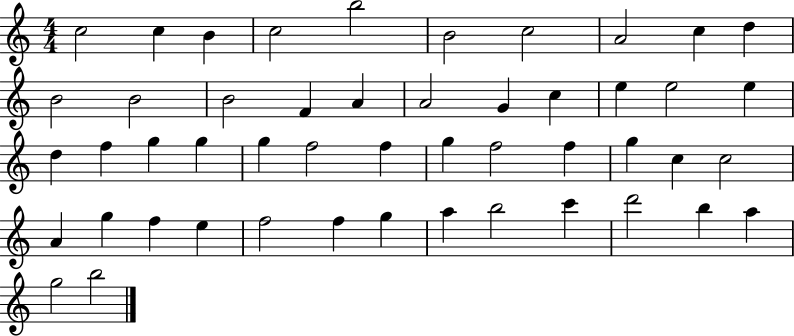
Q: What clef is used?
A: treble